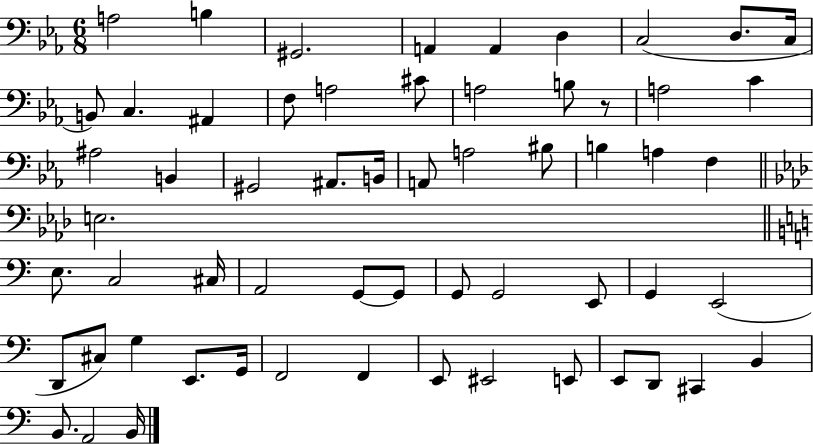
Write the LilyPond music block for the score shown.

{
  \clef bass
  \numericTimeSignature
  \time 6/8
  \key ees \major
  a2 b4 | gis,2. | a,4 a,4 d4 | c2( d8. c16 | \break b,8) c4. ais,4 | f8 a2 cis'8 | a2 b8 r8 | a2 c'4 | \break ais2 b,4 | gis,2 ais,8. b,16 | a,8 a2 bis8 | b4 a4 f4 | \break \bar "||" \break \key aes \major e2. | \bar "||" \break \key a \minor e8. c2 cis16 | a,2 g,8~ g,8 | g,8 g,2 e,8 | g,4 e,2( | \break d,8 cis8) g4 e,8. g,16 | f,2 f,4 | e,8 eis,2 e,8 | e,8 d,8 cis,4 b,4 | \break b,8. a,2 b,16 | \bar "|."
}